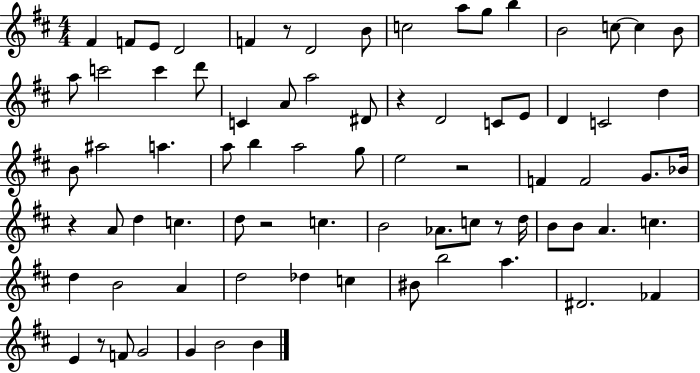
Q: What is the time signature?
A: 4/4